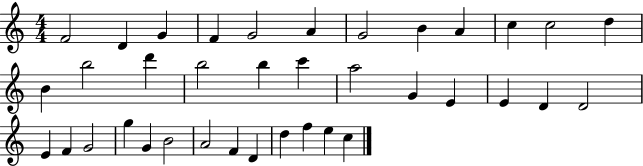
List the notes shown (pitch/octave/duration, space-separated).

F4/h D4/q G4/q F4/q G4/h A4/q G4/h B4/q A4/q C5/q C5/h D5/q B4/q B5/h D6/q B5/h B5/q C6/q A5/h G4/q E4/q E4/q D4/q D4/h E4/q F4/q G4/h G5/q G4/q B4/h A4/h F4/q D4/q D5/q F5/q E5/q C5/q